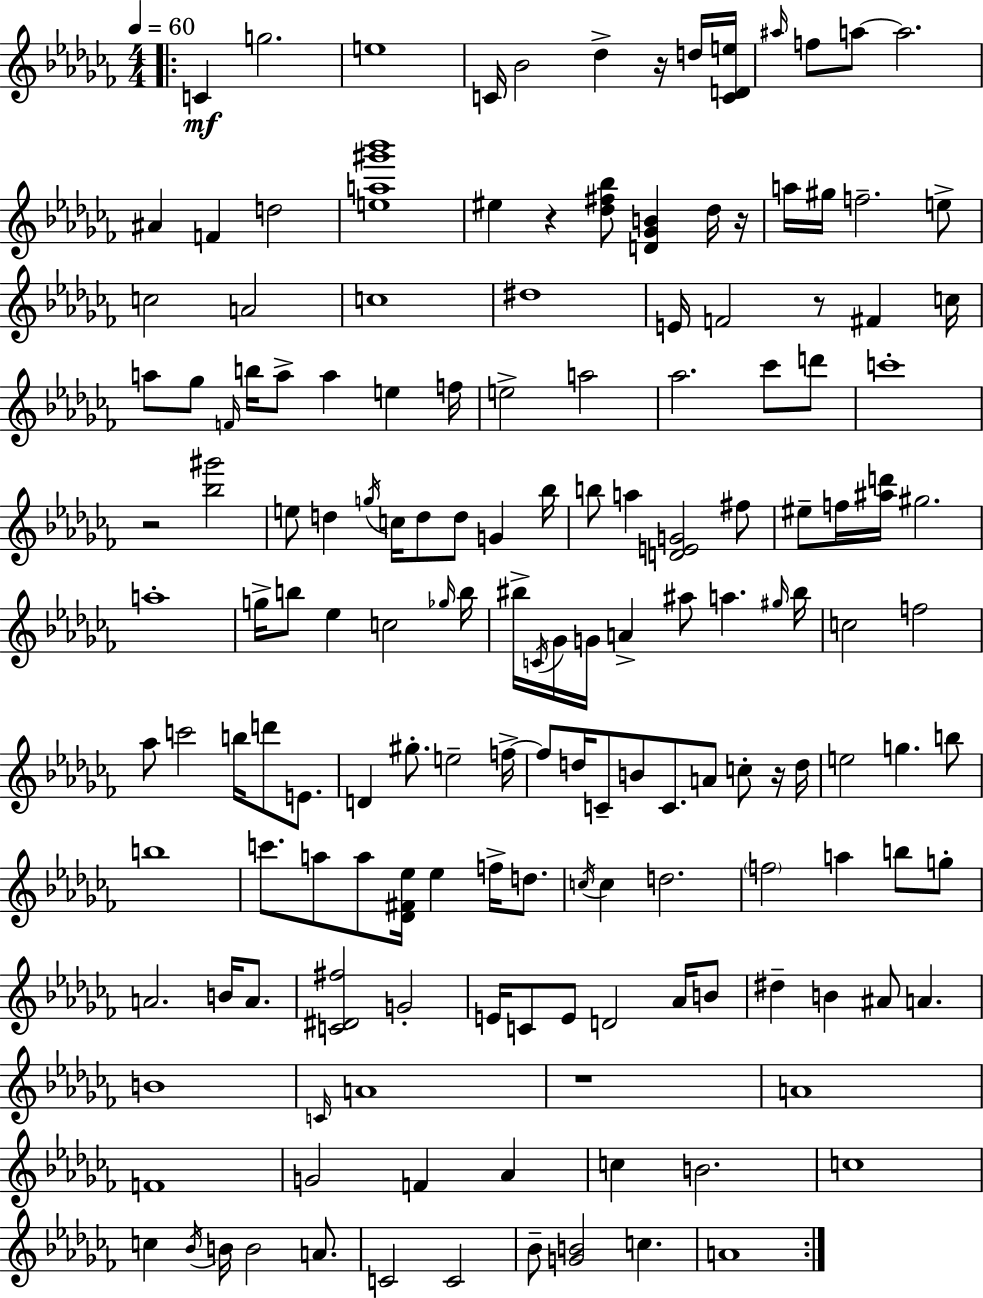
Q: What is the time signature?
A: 4/4